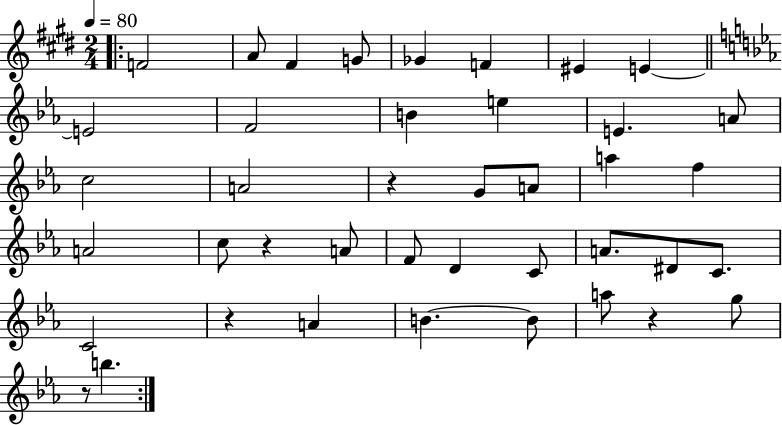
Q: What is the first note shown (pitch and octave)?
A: F4